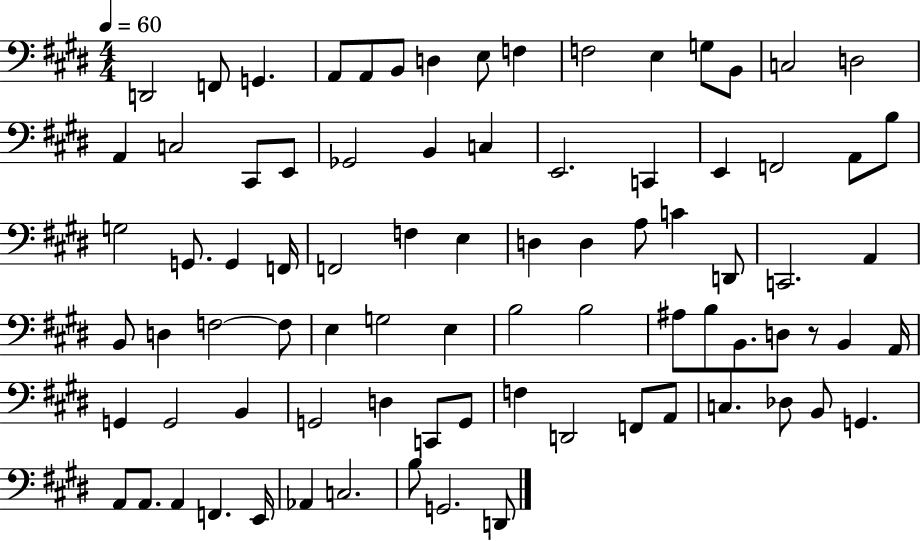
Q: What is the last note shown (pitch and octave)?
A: D2